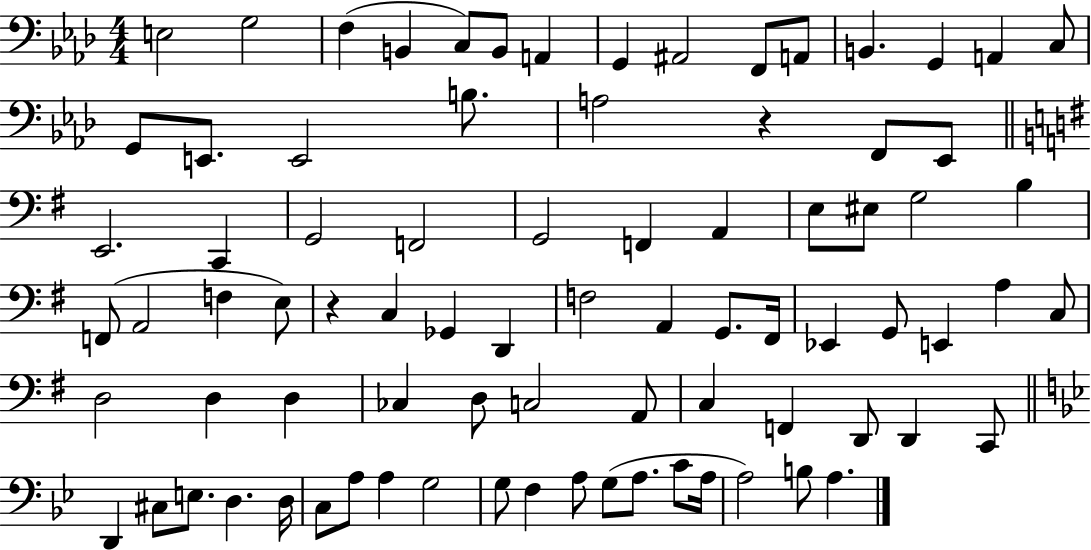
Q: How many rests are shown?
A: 2